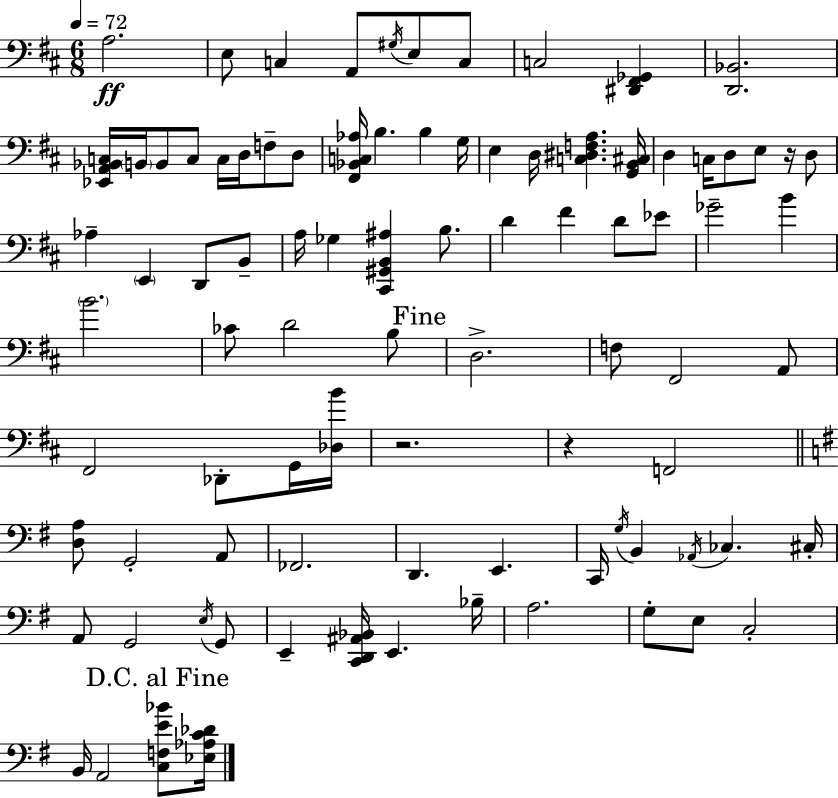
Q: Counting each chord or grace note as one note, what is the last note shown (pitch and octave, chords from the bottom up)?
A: [Eb3,Ab3,C4,Db4]